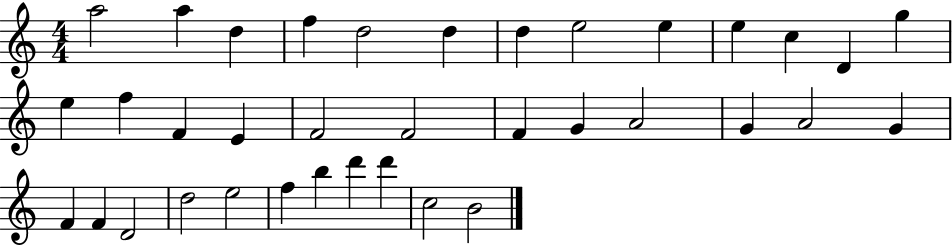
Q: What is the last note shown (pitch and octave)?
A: B4